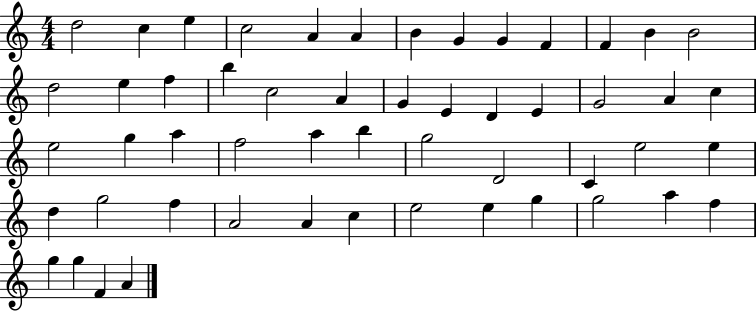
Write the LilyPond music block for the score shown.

{
  \clef treble
  \numericTimeSignature
  \time 4/4
  \key c \major
  d''2 c''4 e''4 | c''2 a'4 a'4 | b'4 g'4 g'4 f'4 | f'4 b'4 b'2 | \break d''2 e''4 f''4 | b''4 c''2 a'4 | g'4 e'4 d'4 e'4 | g'2 a'4 c''4 | \break e''2 g''4 a''4 | f''2 a''4 b''4 | g''2 d'2 | c'4 e''2 e''4 | \break d''4 g''2 f''4 | a'2 a'4 c''4 | e''2 e''4 g''4 | g''2 a''4 f''4 | \break g''4 g''4 f'4 a'4 | \bar "|."
}